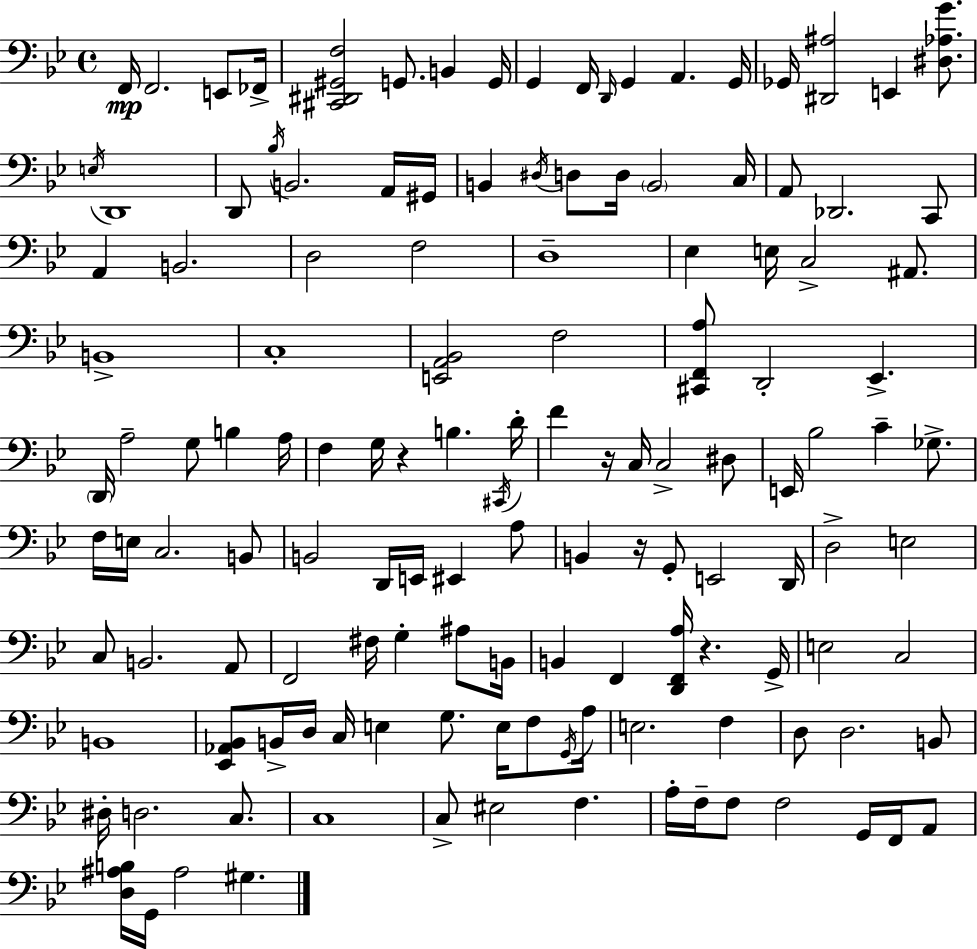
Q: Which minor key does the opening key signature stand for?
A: G minor